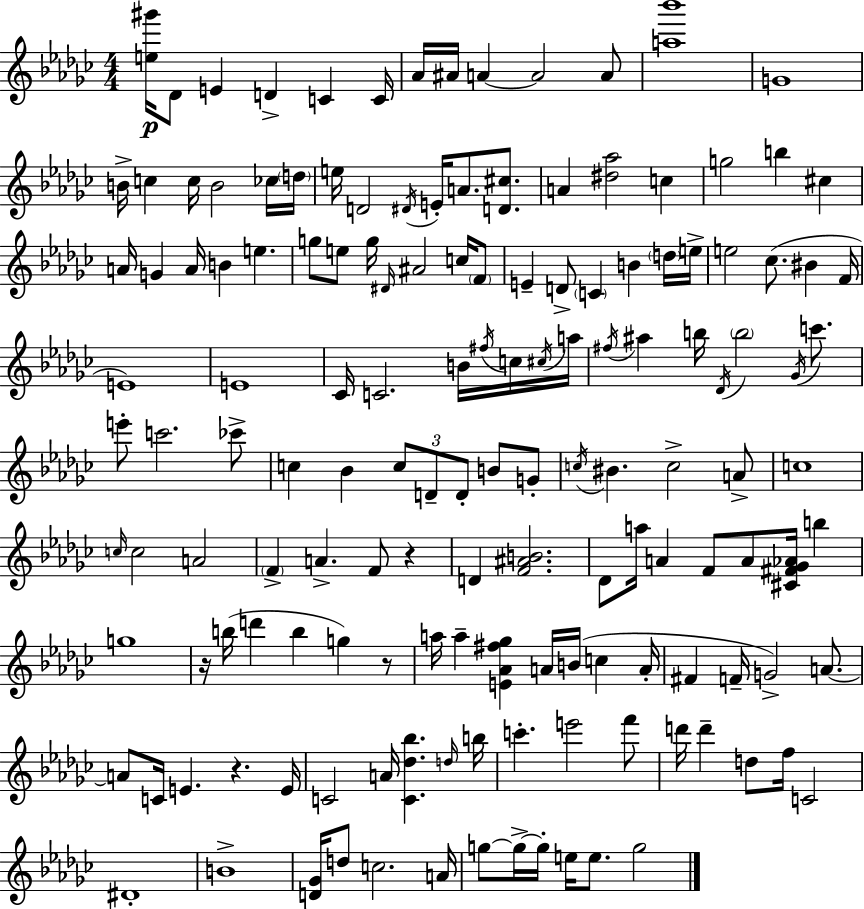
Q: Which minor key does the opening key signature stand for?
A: Eb minor